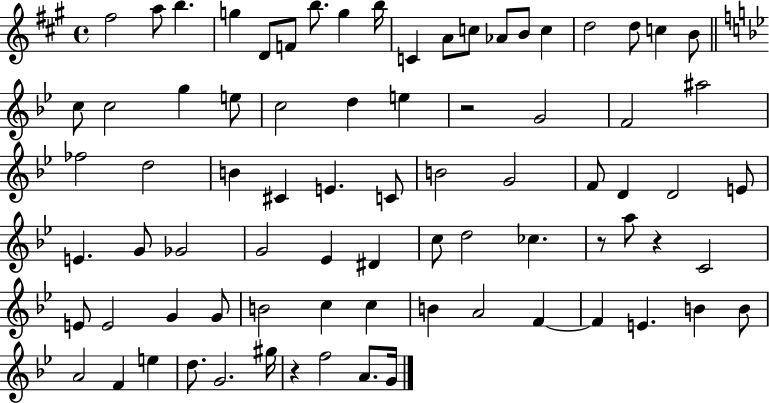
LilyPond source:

{
  \clef treble
  \time 4/4
  \defaultTimeSignature
  \key a \major
  fis''2 a''8 b''4. | g''4 d'8 f'8 b''8. g''4 b''16 | c'4 a'8 c''8 aes'8 b'8 c''4 | d''2 d''8 c''4 b'8 | \break \bar "||" \break \key g \minor c''8 c''2 g''4 e''8 | c''2 d''4 e''4 | r2 g'2 | f'2 ais''2 | \break fes''2 d''2 | b'4 cis'4 e'4. c'8 | b'2 g'2 | f'8 d'4 d'2 e'8 | \break e'4. g'8 ges'2 | g'2 ees'4 dis'4 | c''8 d''2 ces''4. | r8 a''8 r4 c'2 | \break e'8 e'2 g'4 g'8 | b'2 c''4 c''4 | b'4 a'2 f'4~ | f'4 e'4. b'4 b'8 | \break a'2 f'4 e''4 | d''8. g'2. gis''16 | r4 f''2 a'8. g'16 | \bar "|."
}